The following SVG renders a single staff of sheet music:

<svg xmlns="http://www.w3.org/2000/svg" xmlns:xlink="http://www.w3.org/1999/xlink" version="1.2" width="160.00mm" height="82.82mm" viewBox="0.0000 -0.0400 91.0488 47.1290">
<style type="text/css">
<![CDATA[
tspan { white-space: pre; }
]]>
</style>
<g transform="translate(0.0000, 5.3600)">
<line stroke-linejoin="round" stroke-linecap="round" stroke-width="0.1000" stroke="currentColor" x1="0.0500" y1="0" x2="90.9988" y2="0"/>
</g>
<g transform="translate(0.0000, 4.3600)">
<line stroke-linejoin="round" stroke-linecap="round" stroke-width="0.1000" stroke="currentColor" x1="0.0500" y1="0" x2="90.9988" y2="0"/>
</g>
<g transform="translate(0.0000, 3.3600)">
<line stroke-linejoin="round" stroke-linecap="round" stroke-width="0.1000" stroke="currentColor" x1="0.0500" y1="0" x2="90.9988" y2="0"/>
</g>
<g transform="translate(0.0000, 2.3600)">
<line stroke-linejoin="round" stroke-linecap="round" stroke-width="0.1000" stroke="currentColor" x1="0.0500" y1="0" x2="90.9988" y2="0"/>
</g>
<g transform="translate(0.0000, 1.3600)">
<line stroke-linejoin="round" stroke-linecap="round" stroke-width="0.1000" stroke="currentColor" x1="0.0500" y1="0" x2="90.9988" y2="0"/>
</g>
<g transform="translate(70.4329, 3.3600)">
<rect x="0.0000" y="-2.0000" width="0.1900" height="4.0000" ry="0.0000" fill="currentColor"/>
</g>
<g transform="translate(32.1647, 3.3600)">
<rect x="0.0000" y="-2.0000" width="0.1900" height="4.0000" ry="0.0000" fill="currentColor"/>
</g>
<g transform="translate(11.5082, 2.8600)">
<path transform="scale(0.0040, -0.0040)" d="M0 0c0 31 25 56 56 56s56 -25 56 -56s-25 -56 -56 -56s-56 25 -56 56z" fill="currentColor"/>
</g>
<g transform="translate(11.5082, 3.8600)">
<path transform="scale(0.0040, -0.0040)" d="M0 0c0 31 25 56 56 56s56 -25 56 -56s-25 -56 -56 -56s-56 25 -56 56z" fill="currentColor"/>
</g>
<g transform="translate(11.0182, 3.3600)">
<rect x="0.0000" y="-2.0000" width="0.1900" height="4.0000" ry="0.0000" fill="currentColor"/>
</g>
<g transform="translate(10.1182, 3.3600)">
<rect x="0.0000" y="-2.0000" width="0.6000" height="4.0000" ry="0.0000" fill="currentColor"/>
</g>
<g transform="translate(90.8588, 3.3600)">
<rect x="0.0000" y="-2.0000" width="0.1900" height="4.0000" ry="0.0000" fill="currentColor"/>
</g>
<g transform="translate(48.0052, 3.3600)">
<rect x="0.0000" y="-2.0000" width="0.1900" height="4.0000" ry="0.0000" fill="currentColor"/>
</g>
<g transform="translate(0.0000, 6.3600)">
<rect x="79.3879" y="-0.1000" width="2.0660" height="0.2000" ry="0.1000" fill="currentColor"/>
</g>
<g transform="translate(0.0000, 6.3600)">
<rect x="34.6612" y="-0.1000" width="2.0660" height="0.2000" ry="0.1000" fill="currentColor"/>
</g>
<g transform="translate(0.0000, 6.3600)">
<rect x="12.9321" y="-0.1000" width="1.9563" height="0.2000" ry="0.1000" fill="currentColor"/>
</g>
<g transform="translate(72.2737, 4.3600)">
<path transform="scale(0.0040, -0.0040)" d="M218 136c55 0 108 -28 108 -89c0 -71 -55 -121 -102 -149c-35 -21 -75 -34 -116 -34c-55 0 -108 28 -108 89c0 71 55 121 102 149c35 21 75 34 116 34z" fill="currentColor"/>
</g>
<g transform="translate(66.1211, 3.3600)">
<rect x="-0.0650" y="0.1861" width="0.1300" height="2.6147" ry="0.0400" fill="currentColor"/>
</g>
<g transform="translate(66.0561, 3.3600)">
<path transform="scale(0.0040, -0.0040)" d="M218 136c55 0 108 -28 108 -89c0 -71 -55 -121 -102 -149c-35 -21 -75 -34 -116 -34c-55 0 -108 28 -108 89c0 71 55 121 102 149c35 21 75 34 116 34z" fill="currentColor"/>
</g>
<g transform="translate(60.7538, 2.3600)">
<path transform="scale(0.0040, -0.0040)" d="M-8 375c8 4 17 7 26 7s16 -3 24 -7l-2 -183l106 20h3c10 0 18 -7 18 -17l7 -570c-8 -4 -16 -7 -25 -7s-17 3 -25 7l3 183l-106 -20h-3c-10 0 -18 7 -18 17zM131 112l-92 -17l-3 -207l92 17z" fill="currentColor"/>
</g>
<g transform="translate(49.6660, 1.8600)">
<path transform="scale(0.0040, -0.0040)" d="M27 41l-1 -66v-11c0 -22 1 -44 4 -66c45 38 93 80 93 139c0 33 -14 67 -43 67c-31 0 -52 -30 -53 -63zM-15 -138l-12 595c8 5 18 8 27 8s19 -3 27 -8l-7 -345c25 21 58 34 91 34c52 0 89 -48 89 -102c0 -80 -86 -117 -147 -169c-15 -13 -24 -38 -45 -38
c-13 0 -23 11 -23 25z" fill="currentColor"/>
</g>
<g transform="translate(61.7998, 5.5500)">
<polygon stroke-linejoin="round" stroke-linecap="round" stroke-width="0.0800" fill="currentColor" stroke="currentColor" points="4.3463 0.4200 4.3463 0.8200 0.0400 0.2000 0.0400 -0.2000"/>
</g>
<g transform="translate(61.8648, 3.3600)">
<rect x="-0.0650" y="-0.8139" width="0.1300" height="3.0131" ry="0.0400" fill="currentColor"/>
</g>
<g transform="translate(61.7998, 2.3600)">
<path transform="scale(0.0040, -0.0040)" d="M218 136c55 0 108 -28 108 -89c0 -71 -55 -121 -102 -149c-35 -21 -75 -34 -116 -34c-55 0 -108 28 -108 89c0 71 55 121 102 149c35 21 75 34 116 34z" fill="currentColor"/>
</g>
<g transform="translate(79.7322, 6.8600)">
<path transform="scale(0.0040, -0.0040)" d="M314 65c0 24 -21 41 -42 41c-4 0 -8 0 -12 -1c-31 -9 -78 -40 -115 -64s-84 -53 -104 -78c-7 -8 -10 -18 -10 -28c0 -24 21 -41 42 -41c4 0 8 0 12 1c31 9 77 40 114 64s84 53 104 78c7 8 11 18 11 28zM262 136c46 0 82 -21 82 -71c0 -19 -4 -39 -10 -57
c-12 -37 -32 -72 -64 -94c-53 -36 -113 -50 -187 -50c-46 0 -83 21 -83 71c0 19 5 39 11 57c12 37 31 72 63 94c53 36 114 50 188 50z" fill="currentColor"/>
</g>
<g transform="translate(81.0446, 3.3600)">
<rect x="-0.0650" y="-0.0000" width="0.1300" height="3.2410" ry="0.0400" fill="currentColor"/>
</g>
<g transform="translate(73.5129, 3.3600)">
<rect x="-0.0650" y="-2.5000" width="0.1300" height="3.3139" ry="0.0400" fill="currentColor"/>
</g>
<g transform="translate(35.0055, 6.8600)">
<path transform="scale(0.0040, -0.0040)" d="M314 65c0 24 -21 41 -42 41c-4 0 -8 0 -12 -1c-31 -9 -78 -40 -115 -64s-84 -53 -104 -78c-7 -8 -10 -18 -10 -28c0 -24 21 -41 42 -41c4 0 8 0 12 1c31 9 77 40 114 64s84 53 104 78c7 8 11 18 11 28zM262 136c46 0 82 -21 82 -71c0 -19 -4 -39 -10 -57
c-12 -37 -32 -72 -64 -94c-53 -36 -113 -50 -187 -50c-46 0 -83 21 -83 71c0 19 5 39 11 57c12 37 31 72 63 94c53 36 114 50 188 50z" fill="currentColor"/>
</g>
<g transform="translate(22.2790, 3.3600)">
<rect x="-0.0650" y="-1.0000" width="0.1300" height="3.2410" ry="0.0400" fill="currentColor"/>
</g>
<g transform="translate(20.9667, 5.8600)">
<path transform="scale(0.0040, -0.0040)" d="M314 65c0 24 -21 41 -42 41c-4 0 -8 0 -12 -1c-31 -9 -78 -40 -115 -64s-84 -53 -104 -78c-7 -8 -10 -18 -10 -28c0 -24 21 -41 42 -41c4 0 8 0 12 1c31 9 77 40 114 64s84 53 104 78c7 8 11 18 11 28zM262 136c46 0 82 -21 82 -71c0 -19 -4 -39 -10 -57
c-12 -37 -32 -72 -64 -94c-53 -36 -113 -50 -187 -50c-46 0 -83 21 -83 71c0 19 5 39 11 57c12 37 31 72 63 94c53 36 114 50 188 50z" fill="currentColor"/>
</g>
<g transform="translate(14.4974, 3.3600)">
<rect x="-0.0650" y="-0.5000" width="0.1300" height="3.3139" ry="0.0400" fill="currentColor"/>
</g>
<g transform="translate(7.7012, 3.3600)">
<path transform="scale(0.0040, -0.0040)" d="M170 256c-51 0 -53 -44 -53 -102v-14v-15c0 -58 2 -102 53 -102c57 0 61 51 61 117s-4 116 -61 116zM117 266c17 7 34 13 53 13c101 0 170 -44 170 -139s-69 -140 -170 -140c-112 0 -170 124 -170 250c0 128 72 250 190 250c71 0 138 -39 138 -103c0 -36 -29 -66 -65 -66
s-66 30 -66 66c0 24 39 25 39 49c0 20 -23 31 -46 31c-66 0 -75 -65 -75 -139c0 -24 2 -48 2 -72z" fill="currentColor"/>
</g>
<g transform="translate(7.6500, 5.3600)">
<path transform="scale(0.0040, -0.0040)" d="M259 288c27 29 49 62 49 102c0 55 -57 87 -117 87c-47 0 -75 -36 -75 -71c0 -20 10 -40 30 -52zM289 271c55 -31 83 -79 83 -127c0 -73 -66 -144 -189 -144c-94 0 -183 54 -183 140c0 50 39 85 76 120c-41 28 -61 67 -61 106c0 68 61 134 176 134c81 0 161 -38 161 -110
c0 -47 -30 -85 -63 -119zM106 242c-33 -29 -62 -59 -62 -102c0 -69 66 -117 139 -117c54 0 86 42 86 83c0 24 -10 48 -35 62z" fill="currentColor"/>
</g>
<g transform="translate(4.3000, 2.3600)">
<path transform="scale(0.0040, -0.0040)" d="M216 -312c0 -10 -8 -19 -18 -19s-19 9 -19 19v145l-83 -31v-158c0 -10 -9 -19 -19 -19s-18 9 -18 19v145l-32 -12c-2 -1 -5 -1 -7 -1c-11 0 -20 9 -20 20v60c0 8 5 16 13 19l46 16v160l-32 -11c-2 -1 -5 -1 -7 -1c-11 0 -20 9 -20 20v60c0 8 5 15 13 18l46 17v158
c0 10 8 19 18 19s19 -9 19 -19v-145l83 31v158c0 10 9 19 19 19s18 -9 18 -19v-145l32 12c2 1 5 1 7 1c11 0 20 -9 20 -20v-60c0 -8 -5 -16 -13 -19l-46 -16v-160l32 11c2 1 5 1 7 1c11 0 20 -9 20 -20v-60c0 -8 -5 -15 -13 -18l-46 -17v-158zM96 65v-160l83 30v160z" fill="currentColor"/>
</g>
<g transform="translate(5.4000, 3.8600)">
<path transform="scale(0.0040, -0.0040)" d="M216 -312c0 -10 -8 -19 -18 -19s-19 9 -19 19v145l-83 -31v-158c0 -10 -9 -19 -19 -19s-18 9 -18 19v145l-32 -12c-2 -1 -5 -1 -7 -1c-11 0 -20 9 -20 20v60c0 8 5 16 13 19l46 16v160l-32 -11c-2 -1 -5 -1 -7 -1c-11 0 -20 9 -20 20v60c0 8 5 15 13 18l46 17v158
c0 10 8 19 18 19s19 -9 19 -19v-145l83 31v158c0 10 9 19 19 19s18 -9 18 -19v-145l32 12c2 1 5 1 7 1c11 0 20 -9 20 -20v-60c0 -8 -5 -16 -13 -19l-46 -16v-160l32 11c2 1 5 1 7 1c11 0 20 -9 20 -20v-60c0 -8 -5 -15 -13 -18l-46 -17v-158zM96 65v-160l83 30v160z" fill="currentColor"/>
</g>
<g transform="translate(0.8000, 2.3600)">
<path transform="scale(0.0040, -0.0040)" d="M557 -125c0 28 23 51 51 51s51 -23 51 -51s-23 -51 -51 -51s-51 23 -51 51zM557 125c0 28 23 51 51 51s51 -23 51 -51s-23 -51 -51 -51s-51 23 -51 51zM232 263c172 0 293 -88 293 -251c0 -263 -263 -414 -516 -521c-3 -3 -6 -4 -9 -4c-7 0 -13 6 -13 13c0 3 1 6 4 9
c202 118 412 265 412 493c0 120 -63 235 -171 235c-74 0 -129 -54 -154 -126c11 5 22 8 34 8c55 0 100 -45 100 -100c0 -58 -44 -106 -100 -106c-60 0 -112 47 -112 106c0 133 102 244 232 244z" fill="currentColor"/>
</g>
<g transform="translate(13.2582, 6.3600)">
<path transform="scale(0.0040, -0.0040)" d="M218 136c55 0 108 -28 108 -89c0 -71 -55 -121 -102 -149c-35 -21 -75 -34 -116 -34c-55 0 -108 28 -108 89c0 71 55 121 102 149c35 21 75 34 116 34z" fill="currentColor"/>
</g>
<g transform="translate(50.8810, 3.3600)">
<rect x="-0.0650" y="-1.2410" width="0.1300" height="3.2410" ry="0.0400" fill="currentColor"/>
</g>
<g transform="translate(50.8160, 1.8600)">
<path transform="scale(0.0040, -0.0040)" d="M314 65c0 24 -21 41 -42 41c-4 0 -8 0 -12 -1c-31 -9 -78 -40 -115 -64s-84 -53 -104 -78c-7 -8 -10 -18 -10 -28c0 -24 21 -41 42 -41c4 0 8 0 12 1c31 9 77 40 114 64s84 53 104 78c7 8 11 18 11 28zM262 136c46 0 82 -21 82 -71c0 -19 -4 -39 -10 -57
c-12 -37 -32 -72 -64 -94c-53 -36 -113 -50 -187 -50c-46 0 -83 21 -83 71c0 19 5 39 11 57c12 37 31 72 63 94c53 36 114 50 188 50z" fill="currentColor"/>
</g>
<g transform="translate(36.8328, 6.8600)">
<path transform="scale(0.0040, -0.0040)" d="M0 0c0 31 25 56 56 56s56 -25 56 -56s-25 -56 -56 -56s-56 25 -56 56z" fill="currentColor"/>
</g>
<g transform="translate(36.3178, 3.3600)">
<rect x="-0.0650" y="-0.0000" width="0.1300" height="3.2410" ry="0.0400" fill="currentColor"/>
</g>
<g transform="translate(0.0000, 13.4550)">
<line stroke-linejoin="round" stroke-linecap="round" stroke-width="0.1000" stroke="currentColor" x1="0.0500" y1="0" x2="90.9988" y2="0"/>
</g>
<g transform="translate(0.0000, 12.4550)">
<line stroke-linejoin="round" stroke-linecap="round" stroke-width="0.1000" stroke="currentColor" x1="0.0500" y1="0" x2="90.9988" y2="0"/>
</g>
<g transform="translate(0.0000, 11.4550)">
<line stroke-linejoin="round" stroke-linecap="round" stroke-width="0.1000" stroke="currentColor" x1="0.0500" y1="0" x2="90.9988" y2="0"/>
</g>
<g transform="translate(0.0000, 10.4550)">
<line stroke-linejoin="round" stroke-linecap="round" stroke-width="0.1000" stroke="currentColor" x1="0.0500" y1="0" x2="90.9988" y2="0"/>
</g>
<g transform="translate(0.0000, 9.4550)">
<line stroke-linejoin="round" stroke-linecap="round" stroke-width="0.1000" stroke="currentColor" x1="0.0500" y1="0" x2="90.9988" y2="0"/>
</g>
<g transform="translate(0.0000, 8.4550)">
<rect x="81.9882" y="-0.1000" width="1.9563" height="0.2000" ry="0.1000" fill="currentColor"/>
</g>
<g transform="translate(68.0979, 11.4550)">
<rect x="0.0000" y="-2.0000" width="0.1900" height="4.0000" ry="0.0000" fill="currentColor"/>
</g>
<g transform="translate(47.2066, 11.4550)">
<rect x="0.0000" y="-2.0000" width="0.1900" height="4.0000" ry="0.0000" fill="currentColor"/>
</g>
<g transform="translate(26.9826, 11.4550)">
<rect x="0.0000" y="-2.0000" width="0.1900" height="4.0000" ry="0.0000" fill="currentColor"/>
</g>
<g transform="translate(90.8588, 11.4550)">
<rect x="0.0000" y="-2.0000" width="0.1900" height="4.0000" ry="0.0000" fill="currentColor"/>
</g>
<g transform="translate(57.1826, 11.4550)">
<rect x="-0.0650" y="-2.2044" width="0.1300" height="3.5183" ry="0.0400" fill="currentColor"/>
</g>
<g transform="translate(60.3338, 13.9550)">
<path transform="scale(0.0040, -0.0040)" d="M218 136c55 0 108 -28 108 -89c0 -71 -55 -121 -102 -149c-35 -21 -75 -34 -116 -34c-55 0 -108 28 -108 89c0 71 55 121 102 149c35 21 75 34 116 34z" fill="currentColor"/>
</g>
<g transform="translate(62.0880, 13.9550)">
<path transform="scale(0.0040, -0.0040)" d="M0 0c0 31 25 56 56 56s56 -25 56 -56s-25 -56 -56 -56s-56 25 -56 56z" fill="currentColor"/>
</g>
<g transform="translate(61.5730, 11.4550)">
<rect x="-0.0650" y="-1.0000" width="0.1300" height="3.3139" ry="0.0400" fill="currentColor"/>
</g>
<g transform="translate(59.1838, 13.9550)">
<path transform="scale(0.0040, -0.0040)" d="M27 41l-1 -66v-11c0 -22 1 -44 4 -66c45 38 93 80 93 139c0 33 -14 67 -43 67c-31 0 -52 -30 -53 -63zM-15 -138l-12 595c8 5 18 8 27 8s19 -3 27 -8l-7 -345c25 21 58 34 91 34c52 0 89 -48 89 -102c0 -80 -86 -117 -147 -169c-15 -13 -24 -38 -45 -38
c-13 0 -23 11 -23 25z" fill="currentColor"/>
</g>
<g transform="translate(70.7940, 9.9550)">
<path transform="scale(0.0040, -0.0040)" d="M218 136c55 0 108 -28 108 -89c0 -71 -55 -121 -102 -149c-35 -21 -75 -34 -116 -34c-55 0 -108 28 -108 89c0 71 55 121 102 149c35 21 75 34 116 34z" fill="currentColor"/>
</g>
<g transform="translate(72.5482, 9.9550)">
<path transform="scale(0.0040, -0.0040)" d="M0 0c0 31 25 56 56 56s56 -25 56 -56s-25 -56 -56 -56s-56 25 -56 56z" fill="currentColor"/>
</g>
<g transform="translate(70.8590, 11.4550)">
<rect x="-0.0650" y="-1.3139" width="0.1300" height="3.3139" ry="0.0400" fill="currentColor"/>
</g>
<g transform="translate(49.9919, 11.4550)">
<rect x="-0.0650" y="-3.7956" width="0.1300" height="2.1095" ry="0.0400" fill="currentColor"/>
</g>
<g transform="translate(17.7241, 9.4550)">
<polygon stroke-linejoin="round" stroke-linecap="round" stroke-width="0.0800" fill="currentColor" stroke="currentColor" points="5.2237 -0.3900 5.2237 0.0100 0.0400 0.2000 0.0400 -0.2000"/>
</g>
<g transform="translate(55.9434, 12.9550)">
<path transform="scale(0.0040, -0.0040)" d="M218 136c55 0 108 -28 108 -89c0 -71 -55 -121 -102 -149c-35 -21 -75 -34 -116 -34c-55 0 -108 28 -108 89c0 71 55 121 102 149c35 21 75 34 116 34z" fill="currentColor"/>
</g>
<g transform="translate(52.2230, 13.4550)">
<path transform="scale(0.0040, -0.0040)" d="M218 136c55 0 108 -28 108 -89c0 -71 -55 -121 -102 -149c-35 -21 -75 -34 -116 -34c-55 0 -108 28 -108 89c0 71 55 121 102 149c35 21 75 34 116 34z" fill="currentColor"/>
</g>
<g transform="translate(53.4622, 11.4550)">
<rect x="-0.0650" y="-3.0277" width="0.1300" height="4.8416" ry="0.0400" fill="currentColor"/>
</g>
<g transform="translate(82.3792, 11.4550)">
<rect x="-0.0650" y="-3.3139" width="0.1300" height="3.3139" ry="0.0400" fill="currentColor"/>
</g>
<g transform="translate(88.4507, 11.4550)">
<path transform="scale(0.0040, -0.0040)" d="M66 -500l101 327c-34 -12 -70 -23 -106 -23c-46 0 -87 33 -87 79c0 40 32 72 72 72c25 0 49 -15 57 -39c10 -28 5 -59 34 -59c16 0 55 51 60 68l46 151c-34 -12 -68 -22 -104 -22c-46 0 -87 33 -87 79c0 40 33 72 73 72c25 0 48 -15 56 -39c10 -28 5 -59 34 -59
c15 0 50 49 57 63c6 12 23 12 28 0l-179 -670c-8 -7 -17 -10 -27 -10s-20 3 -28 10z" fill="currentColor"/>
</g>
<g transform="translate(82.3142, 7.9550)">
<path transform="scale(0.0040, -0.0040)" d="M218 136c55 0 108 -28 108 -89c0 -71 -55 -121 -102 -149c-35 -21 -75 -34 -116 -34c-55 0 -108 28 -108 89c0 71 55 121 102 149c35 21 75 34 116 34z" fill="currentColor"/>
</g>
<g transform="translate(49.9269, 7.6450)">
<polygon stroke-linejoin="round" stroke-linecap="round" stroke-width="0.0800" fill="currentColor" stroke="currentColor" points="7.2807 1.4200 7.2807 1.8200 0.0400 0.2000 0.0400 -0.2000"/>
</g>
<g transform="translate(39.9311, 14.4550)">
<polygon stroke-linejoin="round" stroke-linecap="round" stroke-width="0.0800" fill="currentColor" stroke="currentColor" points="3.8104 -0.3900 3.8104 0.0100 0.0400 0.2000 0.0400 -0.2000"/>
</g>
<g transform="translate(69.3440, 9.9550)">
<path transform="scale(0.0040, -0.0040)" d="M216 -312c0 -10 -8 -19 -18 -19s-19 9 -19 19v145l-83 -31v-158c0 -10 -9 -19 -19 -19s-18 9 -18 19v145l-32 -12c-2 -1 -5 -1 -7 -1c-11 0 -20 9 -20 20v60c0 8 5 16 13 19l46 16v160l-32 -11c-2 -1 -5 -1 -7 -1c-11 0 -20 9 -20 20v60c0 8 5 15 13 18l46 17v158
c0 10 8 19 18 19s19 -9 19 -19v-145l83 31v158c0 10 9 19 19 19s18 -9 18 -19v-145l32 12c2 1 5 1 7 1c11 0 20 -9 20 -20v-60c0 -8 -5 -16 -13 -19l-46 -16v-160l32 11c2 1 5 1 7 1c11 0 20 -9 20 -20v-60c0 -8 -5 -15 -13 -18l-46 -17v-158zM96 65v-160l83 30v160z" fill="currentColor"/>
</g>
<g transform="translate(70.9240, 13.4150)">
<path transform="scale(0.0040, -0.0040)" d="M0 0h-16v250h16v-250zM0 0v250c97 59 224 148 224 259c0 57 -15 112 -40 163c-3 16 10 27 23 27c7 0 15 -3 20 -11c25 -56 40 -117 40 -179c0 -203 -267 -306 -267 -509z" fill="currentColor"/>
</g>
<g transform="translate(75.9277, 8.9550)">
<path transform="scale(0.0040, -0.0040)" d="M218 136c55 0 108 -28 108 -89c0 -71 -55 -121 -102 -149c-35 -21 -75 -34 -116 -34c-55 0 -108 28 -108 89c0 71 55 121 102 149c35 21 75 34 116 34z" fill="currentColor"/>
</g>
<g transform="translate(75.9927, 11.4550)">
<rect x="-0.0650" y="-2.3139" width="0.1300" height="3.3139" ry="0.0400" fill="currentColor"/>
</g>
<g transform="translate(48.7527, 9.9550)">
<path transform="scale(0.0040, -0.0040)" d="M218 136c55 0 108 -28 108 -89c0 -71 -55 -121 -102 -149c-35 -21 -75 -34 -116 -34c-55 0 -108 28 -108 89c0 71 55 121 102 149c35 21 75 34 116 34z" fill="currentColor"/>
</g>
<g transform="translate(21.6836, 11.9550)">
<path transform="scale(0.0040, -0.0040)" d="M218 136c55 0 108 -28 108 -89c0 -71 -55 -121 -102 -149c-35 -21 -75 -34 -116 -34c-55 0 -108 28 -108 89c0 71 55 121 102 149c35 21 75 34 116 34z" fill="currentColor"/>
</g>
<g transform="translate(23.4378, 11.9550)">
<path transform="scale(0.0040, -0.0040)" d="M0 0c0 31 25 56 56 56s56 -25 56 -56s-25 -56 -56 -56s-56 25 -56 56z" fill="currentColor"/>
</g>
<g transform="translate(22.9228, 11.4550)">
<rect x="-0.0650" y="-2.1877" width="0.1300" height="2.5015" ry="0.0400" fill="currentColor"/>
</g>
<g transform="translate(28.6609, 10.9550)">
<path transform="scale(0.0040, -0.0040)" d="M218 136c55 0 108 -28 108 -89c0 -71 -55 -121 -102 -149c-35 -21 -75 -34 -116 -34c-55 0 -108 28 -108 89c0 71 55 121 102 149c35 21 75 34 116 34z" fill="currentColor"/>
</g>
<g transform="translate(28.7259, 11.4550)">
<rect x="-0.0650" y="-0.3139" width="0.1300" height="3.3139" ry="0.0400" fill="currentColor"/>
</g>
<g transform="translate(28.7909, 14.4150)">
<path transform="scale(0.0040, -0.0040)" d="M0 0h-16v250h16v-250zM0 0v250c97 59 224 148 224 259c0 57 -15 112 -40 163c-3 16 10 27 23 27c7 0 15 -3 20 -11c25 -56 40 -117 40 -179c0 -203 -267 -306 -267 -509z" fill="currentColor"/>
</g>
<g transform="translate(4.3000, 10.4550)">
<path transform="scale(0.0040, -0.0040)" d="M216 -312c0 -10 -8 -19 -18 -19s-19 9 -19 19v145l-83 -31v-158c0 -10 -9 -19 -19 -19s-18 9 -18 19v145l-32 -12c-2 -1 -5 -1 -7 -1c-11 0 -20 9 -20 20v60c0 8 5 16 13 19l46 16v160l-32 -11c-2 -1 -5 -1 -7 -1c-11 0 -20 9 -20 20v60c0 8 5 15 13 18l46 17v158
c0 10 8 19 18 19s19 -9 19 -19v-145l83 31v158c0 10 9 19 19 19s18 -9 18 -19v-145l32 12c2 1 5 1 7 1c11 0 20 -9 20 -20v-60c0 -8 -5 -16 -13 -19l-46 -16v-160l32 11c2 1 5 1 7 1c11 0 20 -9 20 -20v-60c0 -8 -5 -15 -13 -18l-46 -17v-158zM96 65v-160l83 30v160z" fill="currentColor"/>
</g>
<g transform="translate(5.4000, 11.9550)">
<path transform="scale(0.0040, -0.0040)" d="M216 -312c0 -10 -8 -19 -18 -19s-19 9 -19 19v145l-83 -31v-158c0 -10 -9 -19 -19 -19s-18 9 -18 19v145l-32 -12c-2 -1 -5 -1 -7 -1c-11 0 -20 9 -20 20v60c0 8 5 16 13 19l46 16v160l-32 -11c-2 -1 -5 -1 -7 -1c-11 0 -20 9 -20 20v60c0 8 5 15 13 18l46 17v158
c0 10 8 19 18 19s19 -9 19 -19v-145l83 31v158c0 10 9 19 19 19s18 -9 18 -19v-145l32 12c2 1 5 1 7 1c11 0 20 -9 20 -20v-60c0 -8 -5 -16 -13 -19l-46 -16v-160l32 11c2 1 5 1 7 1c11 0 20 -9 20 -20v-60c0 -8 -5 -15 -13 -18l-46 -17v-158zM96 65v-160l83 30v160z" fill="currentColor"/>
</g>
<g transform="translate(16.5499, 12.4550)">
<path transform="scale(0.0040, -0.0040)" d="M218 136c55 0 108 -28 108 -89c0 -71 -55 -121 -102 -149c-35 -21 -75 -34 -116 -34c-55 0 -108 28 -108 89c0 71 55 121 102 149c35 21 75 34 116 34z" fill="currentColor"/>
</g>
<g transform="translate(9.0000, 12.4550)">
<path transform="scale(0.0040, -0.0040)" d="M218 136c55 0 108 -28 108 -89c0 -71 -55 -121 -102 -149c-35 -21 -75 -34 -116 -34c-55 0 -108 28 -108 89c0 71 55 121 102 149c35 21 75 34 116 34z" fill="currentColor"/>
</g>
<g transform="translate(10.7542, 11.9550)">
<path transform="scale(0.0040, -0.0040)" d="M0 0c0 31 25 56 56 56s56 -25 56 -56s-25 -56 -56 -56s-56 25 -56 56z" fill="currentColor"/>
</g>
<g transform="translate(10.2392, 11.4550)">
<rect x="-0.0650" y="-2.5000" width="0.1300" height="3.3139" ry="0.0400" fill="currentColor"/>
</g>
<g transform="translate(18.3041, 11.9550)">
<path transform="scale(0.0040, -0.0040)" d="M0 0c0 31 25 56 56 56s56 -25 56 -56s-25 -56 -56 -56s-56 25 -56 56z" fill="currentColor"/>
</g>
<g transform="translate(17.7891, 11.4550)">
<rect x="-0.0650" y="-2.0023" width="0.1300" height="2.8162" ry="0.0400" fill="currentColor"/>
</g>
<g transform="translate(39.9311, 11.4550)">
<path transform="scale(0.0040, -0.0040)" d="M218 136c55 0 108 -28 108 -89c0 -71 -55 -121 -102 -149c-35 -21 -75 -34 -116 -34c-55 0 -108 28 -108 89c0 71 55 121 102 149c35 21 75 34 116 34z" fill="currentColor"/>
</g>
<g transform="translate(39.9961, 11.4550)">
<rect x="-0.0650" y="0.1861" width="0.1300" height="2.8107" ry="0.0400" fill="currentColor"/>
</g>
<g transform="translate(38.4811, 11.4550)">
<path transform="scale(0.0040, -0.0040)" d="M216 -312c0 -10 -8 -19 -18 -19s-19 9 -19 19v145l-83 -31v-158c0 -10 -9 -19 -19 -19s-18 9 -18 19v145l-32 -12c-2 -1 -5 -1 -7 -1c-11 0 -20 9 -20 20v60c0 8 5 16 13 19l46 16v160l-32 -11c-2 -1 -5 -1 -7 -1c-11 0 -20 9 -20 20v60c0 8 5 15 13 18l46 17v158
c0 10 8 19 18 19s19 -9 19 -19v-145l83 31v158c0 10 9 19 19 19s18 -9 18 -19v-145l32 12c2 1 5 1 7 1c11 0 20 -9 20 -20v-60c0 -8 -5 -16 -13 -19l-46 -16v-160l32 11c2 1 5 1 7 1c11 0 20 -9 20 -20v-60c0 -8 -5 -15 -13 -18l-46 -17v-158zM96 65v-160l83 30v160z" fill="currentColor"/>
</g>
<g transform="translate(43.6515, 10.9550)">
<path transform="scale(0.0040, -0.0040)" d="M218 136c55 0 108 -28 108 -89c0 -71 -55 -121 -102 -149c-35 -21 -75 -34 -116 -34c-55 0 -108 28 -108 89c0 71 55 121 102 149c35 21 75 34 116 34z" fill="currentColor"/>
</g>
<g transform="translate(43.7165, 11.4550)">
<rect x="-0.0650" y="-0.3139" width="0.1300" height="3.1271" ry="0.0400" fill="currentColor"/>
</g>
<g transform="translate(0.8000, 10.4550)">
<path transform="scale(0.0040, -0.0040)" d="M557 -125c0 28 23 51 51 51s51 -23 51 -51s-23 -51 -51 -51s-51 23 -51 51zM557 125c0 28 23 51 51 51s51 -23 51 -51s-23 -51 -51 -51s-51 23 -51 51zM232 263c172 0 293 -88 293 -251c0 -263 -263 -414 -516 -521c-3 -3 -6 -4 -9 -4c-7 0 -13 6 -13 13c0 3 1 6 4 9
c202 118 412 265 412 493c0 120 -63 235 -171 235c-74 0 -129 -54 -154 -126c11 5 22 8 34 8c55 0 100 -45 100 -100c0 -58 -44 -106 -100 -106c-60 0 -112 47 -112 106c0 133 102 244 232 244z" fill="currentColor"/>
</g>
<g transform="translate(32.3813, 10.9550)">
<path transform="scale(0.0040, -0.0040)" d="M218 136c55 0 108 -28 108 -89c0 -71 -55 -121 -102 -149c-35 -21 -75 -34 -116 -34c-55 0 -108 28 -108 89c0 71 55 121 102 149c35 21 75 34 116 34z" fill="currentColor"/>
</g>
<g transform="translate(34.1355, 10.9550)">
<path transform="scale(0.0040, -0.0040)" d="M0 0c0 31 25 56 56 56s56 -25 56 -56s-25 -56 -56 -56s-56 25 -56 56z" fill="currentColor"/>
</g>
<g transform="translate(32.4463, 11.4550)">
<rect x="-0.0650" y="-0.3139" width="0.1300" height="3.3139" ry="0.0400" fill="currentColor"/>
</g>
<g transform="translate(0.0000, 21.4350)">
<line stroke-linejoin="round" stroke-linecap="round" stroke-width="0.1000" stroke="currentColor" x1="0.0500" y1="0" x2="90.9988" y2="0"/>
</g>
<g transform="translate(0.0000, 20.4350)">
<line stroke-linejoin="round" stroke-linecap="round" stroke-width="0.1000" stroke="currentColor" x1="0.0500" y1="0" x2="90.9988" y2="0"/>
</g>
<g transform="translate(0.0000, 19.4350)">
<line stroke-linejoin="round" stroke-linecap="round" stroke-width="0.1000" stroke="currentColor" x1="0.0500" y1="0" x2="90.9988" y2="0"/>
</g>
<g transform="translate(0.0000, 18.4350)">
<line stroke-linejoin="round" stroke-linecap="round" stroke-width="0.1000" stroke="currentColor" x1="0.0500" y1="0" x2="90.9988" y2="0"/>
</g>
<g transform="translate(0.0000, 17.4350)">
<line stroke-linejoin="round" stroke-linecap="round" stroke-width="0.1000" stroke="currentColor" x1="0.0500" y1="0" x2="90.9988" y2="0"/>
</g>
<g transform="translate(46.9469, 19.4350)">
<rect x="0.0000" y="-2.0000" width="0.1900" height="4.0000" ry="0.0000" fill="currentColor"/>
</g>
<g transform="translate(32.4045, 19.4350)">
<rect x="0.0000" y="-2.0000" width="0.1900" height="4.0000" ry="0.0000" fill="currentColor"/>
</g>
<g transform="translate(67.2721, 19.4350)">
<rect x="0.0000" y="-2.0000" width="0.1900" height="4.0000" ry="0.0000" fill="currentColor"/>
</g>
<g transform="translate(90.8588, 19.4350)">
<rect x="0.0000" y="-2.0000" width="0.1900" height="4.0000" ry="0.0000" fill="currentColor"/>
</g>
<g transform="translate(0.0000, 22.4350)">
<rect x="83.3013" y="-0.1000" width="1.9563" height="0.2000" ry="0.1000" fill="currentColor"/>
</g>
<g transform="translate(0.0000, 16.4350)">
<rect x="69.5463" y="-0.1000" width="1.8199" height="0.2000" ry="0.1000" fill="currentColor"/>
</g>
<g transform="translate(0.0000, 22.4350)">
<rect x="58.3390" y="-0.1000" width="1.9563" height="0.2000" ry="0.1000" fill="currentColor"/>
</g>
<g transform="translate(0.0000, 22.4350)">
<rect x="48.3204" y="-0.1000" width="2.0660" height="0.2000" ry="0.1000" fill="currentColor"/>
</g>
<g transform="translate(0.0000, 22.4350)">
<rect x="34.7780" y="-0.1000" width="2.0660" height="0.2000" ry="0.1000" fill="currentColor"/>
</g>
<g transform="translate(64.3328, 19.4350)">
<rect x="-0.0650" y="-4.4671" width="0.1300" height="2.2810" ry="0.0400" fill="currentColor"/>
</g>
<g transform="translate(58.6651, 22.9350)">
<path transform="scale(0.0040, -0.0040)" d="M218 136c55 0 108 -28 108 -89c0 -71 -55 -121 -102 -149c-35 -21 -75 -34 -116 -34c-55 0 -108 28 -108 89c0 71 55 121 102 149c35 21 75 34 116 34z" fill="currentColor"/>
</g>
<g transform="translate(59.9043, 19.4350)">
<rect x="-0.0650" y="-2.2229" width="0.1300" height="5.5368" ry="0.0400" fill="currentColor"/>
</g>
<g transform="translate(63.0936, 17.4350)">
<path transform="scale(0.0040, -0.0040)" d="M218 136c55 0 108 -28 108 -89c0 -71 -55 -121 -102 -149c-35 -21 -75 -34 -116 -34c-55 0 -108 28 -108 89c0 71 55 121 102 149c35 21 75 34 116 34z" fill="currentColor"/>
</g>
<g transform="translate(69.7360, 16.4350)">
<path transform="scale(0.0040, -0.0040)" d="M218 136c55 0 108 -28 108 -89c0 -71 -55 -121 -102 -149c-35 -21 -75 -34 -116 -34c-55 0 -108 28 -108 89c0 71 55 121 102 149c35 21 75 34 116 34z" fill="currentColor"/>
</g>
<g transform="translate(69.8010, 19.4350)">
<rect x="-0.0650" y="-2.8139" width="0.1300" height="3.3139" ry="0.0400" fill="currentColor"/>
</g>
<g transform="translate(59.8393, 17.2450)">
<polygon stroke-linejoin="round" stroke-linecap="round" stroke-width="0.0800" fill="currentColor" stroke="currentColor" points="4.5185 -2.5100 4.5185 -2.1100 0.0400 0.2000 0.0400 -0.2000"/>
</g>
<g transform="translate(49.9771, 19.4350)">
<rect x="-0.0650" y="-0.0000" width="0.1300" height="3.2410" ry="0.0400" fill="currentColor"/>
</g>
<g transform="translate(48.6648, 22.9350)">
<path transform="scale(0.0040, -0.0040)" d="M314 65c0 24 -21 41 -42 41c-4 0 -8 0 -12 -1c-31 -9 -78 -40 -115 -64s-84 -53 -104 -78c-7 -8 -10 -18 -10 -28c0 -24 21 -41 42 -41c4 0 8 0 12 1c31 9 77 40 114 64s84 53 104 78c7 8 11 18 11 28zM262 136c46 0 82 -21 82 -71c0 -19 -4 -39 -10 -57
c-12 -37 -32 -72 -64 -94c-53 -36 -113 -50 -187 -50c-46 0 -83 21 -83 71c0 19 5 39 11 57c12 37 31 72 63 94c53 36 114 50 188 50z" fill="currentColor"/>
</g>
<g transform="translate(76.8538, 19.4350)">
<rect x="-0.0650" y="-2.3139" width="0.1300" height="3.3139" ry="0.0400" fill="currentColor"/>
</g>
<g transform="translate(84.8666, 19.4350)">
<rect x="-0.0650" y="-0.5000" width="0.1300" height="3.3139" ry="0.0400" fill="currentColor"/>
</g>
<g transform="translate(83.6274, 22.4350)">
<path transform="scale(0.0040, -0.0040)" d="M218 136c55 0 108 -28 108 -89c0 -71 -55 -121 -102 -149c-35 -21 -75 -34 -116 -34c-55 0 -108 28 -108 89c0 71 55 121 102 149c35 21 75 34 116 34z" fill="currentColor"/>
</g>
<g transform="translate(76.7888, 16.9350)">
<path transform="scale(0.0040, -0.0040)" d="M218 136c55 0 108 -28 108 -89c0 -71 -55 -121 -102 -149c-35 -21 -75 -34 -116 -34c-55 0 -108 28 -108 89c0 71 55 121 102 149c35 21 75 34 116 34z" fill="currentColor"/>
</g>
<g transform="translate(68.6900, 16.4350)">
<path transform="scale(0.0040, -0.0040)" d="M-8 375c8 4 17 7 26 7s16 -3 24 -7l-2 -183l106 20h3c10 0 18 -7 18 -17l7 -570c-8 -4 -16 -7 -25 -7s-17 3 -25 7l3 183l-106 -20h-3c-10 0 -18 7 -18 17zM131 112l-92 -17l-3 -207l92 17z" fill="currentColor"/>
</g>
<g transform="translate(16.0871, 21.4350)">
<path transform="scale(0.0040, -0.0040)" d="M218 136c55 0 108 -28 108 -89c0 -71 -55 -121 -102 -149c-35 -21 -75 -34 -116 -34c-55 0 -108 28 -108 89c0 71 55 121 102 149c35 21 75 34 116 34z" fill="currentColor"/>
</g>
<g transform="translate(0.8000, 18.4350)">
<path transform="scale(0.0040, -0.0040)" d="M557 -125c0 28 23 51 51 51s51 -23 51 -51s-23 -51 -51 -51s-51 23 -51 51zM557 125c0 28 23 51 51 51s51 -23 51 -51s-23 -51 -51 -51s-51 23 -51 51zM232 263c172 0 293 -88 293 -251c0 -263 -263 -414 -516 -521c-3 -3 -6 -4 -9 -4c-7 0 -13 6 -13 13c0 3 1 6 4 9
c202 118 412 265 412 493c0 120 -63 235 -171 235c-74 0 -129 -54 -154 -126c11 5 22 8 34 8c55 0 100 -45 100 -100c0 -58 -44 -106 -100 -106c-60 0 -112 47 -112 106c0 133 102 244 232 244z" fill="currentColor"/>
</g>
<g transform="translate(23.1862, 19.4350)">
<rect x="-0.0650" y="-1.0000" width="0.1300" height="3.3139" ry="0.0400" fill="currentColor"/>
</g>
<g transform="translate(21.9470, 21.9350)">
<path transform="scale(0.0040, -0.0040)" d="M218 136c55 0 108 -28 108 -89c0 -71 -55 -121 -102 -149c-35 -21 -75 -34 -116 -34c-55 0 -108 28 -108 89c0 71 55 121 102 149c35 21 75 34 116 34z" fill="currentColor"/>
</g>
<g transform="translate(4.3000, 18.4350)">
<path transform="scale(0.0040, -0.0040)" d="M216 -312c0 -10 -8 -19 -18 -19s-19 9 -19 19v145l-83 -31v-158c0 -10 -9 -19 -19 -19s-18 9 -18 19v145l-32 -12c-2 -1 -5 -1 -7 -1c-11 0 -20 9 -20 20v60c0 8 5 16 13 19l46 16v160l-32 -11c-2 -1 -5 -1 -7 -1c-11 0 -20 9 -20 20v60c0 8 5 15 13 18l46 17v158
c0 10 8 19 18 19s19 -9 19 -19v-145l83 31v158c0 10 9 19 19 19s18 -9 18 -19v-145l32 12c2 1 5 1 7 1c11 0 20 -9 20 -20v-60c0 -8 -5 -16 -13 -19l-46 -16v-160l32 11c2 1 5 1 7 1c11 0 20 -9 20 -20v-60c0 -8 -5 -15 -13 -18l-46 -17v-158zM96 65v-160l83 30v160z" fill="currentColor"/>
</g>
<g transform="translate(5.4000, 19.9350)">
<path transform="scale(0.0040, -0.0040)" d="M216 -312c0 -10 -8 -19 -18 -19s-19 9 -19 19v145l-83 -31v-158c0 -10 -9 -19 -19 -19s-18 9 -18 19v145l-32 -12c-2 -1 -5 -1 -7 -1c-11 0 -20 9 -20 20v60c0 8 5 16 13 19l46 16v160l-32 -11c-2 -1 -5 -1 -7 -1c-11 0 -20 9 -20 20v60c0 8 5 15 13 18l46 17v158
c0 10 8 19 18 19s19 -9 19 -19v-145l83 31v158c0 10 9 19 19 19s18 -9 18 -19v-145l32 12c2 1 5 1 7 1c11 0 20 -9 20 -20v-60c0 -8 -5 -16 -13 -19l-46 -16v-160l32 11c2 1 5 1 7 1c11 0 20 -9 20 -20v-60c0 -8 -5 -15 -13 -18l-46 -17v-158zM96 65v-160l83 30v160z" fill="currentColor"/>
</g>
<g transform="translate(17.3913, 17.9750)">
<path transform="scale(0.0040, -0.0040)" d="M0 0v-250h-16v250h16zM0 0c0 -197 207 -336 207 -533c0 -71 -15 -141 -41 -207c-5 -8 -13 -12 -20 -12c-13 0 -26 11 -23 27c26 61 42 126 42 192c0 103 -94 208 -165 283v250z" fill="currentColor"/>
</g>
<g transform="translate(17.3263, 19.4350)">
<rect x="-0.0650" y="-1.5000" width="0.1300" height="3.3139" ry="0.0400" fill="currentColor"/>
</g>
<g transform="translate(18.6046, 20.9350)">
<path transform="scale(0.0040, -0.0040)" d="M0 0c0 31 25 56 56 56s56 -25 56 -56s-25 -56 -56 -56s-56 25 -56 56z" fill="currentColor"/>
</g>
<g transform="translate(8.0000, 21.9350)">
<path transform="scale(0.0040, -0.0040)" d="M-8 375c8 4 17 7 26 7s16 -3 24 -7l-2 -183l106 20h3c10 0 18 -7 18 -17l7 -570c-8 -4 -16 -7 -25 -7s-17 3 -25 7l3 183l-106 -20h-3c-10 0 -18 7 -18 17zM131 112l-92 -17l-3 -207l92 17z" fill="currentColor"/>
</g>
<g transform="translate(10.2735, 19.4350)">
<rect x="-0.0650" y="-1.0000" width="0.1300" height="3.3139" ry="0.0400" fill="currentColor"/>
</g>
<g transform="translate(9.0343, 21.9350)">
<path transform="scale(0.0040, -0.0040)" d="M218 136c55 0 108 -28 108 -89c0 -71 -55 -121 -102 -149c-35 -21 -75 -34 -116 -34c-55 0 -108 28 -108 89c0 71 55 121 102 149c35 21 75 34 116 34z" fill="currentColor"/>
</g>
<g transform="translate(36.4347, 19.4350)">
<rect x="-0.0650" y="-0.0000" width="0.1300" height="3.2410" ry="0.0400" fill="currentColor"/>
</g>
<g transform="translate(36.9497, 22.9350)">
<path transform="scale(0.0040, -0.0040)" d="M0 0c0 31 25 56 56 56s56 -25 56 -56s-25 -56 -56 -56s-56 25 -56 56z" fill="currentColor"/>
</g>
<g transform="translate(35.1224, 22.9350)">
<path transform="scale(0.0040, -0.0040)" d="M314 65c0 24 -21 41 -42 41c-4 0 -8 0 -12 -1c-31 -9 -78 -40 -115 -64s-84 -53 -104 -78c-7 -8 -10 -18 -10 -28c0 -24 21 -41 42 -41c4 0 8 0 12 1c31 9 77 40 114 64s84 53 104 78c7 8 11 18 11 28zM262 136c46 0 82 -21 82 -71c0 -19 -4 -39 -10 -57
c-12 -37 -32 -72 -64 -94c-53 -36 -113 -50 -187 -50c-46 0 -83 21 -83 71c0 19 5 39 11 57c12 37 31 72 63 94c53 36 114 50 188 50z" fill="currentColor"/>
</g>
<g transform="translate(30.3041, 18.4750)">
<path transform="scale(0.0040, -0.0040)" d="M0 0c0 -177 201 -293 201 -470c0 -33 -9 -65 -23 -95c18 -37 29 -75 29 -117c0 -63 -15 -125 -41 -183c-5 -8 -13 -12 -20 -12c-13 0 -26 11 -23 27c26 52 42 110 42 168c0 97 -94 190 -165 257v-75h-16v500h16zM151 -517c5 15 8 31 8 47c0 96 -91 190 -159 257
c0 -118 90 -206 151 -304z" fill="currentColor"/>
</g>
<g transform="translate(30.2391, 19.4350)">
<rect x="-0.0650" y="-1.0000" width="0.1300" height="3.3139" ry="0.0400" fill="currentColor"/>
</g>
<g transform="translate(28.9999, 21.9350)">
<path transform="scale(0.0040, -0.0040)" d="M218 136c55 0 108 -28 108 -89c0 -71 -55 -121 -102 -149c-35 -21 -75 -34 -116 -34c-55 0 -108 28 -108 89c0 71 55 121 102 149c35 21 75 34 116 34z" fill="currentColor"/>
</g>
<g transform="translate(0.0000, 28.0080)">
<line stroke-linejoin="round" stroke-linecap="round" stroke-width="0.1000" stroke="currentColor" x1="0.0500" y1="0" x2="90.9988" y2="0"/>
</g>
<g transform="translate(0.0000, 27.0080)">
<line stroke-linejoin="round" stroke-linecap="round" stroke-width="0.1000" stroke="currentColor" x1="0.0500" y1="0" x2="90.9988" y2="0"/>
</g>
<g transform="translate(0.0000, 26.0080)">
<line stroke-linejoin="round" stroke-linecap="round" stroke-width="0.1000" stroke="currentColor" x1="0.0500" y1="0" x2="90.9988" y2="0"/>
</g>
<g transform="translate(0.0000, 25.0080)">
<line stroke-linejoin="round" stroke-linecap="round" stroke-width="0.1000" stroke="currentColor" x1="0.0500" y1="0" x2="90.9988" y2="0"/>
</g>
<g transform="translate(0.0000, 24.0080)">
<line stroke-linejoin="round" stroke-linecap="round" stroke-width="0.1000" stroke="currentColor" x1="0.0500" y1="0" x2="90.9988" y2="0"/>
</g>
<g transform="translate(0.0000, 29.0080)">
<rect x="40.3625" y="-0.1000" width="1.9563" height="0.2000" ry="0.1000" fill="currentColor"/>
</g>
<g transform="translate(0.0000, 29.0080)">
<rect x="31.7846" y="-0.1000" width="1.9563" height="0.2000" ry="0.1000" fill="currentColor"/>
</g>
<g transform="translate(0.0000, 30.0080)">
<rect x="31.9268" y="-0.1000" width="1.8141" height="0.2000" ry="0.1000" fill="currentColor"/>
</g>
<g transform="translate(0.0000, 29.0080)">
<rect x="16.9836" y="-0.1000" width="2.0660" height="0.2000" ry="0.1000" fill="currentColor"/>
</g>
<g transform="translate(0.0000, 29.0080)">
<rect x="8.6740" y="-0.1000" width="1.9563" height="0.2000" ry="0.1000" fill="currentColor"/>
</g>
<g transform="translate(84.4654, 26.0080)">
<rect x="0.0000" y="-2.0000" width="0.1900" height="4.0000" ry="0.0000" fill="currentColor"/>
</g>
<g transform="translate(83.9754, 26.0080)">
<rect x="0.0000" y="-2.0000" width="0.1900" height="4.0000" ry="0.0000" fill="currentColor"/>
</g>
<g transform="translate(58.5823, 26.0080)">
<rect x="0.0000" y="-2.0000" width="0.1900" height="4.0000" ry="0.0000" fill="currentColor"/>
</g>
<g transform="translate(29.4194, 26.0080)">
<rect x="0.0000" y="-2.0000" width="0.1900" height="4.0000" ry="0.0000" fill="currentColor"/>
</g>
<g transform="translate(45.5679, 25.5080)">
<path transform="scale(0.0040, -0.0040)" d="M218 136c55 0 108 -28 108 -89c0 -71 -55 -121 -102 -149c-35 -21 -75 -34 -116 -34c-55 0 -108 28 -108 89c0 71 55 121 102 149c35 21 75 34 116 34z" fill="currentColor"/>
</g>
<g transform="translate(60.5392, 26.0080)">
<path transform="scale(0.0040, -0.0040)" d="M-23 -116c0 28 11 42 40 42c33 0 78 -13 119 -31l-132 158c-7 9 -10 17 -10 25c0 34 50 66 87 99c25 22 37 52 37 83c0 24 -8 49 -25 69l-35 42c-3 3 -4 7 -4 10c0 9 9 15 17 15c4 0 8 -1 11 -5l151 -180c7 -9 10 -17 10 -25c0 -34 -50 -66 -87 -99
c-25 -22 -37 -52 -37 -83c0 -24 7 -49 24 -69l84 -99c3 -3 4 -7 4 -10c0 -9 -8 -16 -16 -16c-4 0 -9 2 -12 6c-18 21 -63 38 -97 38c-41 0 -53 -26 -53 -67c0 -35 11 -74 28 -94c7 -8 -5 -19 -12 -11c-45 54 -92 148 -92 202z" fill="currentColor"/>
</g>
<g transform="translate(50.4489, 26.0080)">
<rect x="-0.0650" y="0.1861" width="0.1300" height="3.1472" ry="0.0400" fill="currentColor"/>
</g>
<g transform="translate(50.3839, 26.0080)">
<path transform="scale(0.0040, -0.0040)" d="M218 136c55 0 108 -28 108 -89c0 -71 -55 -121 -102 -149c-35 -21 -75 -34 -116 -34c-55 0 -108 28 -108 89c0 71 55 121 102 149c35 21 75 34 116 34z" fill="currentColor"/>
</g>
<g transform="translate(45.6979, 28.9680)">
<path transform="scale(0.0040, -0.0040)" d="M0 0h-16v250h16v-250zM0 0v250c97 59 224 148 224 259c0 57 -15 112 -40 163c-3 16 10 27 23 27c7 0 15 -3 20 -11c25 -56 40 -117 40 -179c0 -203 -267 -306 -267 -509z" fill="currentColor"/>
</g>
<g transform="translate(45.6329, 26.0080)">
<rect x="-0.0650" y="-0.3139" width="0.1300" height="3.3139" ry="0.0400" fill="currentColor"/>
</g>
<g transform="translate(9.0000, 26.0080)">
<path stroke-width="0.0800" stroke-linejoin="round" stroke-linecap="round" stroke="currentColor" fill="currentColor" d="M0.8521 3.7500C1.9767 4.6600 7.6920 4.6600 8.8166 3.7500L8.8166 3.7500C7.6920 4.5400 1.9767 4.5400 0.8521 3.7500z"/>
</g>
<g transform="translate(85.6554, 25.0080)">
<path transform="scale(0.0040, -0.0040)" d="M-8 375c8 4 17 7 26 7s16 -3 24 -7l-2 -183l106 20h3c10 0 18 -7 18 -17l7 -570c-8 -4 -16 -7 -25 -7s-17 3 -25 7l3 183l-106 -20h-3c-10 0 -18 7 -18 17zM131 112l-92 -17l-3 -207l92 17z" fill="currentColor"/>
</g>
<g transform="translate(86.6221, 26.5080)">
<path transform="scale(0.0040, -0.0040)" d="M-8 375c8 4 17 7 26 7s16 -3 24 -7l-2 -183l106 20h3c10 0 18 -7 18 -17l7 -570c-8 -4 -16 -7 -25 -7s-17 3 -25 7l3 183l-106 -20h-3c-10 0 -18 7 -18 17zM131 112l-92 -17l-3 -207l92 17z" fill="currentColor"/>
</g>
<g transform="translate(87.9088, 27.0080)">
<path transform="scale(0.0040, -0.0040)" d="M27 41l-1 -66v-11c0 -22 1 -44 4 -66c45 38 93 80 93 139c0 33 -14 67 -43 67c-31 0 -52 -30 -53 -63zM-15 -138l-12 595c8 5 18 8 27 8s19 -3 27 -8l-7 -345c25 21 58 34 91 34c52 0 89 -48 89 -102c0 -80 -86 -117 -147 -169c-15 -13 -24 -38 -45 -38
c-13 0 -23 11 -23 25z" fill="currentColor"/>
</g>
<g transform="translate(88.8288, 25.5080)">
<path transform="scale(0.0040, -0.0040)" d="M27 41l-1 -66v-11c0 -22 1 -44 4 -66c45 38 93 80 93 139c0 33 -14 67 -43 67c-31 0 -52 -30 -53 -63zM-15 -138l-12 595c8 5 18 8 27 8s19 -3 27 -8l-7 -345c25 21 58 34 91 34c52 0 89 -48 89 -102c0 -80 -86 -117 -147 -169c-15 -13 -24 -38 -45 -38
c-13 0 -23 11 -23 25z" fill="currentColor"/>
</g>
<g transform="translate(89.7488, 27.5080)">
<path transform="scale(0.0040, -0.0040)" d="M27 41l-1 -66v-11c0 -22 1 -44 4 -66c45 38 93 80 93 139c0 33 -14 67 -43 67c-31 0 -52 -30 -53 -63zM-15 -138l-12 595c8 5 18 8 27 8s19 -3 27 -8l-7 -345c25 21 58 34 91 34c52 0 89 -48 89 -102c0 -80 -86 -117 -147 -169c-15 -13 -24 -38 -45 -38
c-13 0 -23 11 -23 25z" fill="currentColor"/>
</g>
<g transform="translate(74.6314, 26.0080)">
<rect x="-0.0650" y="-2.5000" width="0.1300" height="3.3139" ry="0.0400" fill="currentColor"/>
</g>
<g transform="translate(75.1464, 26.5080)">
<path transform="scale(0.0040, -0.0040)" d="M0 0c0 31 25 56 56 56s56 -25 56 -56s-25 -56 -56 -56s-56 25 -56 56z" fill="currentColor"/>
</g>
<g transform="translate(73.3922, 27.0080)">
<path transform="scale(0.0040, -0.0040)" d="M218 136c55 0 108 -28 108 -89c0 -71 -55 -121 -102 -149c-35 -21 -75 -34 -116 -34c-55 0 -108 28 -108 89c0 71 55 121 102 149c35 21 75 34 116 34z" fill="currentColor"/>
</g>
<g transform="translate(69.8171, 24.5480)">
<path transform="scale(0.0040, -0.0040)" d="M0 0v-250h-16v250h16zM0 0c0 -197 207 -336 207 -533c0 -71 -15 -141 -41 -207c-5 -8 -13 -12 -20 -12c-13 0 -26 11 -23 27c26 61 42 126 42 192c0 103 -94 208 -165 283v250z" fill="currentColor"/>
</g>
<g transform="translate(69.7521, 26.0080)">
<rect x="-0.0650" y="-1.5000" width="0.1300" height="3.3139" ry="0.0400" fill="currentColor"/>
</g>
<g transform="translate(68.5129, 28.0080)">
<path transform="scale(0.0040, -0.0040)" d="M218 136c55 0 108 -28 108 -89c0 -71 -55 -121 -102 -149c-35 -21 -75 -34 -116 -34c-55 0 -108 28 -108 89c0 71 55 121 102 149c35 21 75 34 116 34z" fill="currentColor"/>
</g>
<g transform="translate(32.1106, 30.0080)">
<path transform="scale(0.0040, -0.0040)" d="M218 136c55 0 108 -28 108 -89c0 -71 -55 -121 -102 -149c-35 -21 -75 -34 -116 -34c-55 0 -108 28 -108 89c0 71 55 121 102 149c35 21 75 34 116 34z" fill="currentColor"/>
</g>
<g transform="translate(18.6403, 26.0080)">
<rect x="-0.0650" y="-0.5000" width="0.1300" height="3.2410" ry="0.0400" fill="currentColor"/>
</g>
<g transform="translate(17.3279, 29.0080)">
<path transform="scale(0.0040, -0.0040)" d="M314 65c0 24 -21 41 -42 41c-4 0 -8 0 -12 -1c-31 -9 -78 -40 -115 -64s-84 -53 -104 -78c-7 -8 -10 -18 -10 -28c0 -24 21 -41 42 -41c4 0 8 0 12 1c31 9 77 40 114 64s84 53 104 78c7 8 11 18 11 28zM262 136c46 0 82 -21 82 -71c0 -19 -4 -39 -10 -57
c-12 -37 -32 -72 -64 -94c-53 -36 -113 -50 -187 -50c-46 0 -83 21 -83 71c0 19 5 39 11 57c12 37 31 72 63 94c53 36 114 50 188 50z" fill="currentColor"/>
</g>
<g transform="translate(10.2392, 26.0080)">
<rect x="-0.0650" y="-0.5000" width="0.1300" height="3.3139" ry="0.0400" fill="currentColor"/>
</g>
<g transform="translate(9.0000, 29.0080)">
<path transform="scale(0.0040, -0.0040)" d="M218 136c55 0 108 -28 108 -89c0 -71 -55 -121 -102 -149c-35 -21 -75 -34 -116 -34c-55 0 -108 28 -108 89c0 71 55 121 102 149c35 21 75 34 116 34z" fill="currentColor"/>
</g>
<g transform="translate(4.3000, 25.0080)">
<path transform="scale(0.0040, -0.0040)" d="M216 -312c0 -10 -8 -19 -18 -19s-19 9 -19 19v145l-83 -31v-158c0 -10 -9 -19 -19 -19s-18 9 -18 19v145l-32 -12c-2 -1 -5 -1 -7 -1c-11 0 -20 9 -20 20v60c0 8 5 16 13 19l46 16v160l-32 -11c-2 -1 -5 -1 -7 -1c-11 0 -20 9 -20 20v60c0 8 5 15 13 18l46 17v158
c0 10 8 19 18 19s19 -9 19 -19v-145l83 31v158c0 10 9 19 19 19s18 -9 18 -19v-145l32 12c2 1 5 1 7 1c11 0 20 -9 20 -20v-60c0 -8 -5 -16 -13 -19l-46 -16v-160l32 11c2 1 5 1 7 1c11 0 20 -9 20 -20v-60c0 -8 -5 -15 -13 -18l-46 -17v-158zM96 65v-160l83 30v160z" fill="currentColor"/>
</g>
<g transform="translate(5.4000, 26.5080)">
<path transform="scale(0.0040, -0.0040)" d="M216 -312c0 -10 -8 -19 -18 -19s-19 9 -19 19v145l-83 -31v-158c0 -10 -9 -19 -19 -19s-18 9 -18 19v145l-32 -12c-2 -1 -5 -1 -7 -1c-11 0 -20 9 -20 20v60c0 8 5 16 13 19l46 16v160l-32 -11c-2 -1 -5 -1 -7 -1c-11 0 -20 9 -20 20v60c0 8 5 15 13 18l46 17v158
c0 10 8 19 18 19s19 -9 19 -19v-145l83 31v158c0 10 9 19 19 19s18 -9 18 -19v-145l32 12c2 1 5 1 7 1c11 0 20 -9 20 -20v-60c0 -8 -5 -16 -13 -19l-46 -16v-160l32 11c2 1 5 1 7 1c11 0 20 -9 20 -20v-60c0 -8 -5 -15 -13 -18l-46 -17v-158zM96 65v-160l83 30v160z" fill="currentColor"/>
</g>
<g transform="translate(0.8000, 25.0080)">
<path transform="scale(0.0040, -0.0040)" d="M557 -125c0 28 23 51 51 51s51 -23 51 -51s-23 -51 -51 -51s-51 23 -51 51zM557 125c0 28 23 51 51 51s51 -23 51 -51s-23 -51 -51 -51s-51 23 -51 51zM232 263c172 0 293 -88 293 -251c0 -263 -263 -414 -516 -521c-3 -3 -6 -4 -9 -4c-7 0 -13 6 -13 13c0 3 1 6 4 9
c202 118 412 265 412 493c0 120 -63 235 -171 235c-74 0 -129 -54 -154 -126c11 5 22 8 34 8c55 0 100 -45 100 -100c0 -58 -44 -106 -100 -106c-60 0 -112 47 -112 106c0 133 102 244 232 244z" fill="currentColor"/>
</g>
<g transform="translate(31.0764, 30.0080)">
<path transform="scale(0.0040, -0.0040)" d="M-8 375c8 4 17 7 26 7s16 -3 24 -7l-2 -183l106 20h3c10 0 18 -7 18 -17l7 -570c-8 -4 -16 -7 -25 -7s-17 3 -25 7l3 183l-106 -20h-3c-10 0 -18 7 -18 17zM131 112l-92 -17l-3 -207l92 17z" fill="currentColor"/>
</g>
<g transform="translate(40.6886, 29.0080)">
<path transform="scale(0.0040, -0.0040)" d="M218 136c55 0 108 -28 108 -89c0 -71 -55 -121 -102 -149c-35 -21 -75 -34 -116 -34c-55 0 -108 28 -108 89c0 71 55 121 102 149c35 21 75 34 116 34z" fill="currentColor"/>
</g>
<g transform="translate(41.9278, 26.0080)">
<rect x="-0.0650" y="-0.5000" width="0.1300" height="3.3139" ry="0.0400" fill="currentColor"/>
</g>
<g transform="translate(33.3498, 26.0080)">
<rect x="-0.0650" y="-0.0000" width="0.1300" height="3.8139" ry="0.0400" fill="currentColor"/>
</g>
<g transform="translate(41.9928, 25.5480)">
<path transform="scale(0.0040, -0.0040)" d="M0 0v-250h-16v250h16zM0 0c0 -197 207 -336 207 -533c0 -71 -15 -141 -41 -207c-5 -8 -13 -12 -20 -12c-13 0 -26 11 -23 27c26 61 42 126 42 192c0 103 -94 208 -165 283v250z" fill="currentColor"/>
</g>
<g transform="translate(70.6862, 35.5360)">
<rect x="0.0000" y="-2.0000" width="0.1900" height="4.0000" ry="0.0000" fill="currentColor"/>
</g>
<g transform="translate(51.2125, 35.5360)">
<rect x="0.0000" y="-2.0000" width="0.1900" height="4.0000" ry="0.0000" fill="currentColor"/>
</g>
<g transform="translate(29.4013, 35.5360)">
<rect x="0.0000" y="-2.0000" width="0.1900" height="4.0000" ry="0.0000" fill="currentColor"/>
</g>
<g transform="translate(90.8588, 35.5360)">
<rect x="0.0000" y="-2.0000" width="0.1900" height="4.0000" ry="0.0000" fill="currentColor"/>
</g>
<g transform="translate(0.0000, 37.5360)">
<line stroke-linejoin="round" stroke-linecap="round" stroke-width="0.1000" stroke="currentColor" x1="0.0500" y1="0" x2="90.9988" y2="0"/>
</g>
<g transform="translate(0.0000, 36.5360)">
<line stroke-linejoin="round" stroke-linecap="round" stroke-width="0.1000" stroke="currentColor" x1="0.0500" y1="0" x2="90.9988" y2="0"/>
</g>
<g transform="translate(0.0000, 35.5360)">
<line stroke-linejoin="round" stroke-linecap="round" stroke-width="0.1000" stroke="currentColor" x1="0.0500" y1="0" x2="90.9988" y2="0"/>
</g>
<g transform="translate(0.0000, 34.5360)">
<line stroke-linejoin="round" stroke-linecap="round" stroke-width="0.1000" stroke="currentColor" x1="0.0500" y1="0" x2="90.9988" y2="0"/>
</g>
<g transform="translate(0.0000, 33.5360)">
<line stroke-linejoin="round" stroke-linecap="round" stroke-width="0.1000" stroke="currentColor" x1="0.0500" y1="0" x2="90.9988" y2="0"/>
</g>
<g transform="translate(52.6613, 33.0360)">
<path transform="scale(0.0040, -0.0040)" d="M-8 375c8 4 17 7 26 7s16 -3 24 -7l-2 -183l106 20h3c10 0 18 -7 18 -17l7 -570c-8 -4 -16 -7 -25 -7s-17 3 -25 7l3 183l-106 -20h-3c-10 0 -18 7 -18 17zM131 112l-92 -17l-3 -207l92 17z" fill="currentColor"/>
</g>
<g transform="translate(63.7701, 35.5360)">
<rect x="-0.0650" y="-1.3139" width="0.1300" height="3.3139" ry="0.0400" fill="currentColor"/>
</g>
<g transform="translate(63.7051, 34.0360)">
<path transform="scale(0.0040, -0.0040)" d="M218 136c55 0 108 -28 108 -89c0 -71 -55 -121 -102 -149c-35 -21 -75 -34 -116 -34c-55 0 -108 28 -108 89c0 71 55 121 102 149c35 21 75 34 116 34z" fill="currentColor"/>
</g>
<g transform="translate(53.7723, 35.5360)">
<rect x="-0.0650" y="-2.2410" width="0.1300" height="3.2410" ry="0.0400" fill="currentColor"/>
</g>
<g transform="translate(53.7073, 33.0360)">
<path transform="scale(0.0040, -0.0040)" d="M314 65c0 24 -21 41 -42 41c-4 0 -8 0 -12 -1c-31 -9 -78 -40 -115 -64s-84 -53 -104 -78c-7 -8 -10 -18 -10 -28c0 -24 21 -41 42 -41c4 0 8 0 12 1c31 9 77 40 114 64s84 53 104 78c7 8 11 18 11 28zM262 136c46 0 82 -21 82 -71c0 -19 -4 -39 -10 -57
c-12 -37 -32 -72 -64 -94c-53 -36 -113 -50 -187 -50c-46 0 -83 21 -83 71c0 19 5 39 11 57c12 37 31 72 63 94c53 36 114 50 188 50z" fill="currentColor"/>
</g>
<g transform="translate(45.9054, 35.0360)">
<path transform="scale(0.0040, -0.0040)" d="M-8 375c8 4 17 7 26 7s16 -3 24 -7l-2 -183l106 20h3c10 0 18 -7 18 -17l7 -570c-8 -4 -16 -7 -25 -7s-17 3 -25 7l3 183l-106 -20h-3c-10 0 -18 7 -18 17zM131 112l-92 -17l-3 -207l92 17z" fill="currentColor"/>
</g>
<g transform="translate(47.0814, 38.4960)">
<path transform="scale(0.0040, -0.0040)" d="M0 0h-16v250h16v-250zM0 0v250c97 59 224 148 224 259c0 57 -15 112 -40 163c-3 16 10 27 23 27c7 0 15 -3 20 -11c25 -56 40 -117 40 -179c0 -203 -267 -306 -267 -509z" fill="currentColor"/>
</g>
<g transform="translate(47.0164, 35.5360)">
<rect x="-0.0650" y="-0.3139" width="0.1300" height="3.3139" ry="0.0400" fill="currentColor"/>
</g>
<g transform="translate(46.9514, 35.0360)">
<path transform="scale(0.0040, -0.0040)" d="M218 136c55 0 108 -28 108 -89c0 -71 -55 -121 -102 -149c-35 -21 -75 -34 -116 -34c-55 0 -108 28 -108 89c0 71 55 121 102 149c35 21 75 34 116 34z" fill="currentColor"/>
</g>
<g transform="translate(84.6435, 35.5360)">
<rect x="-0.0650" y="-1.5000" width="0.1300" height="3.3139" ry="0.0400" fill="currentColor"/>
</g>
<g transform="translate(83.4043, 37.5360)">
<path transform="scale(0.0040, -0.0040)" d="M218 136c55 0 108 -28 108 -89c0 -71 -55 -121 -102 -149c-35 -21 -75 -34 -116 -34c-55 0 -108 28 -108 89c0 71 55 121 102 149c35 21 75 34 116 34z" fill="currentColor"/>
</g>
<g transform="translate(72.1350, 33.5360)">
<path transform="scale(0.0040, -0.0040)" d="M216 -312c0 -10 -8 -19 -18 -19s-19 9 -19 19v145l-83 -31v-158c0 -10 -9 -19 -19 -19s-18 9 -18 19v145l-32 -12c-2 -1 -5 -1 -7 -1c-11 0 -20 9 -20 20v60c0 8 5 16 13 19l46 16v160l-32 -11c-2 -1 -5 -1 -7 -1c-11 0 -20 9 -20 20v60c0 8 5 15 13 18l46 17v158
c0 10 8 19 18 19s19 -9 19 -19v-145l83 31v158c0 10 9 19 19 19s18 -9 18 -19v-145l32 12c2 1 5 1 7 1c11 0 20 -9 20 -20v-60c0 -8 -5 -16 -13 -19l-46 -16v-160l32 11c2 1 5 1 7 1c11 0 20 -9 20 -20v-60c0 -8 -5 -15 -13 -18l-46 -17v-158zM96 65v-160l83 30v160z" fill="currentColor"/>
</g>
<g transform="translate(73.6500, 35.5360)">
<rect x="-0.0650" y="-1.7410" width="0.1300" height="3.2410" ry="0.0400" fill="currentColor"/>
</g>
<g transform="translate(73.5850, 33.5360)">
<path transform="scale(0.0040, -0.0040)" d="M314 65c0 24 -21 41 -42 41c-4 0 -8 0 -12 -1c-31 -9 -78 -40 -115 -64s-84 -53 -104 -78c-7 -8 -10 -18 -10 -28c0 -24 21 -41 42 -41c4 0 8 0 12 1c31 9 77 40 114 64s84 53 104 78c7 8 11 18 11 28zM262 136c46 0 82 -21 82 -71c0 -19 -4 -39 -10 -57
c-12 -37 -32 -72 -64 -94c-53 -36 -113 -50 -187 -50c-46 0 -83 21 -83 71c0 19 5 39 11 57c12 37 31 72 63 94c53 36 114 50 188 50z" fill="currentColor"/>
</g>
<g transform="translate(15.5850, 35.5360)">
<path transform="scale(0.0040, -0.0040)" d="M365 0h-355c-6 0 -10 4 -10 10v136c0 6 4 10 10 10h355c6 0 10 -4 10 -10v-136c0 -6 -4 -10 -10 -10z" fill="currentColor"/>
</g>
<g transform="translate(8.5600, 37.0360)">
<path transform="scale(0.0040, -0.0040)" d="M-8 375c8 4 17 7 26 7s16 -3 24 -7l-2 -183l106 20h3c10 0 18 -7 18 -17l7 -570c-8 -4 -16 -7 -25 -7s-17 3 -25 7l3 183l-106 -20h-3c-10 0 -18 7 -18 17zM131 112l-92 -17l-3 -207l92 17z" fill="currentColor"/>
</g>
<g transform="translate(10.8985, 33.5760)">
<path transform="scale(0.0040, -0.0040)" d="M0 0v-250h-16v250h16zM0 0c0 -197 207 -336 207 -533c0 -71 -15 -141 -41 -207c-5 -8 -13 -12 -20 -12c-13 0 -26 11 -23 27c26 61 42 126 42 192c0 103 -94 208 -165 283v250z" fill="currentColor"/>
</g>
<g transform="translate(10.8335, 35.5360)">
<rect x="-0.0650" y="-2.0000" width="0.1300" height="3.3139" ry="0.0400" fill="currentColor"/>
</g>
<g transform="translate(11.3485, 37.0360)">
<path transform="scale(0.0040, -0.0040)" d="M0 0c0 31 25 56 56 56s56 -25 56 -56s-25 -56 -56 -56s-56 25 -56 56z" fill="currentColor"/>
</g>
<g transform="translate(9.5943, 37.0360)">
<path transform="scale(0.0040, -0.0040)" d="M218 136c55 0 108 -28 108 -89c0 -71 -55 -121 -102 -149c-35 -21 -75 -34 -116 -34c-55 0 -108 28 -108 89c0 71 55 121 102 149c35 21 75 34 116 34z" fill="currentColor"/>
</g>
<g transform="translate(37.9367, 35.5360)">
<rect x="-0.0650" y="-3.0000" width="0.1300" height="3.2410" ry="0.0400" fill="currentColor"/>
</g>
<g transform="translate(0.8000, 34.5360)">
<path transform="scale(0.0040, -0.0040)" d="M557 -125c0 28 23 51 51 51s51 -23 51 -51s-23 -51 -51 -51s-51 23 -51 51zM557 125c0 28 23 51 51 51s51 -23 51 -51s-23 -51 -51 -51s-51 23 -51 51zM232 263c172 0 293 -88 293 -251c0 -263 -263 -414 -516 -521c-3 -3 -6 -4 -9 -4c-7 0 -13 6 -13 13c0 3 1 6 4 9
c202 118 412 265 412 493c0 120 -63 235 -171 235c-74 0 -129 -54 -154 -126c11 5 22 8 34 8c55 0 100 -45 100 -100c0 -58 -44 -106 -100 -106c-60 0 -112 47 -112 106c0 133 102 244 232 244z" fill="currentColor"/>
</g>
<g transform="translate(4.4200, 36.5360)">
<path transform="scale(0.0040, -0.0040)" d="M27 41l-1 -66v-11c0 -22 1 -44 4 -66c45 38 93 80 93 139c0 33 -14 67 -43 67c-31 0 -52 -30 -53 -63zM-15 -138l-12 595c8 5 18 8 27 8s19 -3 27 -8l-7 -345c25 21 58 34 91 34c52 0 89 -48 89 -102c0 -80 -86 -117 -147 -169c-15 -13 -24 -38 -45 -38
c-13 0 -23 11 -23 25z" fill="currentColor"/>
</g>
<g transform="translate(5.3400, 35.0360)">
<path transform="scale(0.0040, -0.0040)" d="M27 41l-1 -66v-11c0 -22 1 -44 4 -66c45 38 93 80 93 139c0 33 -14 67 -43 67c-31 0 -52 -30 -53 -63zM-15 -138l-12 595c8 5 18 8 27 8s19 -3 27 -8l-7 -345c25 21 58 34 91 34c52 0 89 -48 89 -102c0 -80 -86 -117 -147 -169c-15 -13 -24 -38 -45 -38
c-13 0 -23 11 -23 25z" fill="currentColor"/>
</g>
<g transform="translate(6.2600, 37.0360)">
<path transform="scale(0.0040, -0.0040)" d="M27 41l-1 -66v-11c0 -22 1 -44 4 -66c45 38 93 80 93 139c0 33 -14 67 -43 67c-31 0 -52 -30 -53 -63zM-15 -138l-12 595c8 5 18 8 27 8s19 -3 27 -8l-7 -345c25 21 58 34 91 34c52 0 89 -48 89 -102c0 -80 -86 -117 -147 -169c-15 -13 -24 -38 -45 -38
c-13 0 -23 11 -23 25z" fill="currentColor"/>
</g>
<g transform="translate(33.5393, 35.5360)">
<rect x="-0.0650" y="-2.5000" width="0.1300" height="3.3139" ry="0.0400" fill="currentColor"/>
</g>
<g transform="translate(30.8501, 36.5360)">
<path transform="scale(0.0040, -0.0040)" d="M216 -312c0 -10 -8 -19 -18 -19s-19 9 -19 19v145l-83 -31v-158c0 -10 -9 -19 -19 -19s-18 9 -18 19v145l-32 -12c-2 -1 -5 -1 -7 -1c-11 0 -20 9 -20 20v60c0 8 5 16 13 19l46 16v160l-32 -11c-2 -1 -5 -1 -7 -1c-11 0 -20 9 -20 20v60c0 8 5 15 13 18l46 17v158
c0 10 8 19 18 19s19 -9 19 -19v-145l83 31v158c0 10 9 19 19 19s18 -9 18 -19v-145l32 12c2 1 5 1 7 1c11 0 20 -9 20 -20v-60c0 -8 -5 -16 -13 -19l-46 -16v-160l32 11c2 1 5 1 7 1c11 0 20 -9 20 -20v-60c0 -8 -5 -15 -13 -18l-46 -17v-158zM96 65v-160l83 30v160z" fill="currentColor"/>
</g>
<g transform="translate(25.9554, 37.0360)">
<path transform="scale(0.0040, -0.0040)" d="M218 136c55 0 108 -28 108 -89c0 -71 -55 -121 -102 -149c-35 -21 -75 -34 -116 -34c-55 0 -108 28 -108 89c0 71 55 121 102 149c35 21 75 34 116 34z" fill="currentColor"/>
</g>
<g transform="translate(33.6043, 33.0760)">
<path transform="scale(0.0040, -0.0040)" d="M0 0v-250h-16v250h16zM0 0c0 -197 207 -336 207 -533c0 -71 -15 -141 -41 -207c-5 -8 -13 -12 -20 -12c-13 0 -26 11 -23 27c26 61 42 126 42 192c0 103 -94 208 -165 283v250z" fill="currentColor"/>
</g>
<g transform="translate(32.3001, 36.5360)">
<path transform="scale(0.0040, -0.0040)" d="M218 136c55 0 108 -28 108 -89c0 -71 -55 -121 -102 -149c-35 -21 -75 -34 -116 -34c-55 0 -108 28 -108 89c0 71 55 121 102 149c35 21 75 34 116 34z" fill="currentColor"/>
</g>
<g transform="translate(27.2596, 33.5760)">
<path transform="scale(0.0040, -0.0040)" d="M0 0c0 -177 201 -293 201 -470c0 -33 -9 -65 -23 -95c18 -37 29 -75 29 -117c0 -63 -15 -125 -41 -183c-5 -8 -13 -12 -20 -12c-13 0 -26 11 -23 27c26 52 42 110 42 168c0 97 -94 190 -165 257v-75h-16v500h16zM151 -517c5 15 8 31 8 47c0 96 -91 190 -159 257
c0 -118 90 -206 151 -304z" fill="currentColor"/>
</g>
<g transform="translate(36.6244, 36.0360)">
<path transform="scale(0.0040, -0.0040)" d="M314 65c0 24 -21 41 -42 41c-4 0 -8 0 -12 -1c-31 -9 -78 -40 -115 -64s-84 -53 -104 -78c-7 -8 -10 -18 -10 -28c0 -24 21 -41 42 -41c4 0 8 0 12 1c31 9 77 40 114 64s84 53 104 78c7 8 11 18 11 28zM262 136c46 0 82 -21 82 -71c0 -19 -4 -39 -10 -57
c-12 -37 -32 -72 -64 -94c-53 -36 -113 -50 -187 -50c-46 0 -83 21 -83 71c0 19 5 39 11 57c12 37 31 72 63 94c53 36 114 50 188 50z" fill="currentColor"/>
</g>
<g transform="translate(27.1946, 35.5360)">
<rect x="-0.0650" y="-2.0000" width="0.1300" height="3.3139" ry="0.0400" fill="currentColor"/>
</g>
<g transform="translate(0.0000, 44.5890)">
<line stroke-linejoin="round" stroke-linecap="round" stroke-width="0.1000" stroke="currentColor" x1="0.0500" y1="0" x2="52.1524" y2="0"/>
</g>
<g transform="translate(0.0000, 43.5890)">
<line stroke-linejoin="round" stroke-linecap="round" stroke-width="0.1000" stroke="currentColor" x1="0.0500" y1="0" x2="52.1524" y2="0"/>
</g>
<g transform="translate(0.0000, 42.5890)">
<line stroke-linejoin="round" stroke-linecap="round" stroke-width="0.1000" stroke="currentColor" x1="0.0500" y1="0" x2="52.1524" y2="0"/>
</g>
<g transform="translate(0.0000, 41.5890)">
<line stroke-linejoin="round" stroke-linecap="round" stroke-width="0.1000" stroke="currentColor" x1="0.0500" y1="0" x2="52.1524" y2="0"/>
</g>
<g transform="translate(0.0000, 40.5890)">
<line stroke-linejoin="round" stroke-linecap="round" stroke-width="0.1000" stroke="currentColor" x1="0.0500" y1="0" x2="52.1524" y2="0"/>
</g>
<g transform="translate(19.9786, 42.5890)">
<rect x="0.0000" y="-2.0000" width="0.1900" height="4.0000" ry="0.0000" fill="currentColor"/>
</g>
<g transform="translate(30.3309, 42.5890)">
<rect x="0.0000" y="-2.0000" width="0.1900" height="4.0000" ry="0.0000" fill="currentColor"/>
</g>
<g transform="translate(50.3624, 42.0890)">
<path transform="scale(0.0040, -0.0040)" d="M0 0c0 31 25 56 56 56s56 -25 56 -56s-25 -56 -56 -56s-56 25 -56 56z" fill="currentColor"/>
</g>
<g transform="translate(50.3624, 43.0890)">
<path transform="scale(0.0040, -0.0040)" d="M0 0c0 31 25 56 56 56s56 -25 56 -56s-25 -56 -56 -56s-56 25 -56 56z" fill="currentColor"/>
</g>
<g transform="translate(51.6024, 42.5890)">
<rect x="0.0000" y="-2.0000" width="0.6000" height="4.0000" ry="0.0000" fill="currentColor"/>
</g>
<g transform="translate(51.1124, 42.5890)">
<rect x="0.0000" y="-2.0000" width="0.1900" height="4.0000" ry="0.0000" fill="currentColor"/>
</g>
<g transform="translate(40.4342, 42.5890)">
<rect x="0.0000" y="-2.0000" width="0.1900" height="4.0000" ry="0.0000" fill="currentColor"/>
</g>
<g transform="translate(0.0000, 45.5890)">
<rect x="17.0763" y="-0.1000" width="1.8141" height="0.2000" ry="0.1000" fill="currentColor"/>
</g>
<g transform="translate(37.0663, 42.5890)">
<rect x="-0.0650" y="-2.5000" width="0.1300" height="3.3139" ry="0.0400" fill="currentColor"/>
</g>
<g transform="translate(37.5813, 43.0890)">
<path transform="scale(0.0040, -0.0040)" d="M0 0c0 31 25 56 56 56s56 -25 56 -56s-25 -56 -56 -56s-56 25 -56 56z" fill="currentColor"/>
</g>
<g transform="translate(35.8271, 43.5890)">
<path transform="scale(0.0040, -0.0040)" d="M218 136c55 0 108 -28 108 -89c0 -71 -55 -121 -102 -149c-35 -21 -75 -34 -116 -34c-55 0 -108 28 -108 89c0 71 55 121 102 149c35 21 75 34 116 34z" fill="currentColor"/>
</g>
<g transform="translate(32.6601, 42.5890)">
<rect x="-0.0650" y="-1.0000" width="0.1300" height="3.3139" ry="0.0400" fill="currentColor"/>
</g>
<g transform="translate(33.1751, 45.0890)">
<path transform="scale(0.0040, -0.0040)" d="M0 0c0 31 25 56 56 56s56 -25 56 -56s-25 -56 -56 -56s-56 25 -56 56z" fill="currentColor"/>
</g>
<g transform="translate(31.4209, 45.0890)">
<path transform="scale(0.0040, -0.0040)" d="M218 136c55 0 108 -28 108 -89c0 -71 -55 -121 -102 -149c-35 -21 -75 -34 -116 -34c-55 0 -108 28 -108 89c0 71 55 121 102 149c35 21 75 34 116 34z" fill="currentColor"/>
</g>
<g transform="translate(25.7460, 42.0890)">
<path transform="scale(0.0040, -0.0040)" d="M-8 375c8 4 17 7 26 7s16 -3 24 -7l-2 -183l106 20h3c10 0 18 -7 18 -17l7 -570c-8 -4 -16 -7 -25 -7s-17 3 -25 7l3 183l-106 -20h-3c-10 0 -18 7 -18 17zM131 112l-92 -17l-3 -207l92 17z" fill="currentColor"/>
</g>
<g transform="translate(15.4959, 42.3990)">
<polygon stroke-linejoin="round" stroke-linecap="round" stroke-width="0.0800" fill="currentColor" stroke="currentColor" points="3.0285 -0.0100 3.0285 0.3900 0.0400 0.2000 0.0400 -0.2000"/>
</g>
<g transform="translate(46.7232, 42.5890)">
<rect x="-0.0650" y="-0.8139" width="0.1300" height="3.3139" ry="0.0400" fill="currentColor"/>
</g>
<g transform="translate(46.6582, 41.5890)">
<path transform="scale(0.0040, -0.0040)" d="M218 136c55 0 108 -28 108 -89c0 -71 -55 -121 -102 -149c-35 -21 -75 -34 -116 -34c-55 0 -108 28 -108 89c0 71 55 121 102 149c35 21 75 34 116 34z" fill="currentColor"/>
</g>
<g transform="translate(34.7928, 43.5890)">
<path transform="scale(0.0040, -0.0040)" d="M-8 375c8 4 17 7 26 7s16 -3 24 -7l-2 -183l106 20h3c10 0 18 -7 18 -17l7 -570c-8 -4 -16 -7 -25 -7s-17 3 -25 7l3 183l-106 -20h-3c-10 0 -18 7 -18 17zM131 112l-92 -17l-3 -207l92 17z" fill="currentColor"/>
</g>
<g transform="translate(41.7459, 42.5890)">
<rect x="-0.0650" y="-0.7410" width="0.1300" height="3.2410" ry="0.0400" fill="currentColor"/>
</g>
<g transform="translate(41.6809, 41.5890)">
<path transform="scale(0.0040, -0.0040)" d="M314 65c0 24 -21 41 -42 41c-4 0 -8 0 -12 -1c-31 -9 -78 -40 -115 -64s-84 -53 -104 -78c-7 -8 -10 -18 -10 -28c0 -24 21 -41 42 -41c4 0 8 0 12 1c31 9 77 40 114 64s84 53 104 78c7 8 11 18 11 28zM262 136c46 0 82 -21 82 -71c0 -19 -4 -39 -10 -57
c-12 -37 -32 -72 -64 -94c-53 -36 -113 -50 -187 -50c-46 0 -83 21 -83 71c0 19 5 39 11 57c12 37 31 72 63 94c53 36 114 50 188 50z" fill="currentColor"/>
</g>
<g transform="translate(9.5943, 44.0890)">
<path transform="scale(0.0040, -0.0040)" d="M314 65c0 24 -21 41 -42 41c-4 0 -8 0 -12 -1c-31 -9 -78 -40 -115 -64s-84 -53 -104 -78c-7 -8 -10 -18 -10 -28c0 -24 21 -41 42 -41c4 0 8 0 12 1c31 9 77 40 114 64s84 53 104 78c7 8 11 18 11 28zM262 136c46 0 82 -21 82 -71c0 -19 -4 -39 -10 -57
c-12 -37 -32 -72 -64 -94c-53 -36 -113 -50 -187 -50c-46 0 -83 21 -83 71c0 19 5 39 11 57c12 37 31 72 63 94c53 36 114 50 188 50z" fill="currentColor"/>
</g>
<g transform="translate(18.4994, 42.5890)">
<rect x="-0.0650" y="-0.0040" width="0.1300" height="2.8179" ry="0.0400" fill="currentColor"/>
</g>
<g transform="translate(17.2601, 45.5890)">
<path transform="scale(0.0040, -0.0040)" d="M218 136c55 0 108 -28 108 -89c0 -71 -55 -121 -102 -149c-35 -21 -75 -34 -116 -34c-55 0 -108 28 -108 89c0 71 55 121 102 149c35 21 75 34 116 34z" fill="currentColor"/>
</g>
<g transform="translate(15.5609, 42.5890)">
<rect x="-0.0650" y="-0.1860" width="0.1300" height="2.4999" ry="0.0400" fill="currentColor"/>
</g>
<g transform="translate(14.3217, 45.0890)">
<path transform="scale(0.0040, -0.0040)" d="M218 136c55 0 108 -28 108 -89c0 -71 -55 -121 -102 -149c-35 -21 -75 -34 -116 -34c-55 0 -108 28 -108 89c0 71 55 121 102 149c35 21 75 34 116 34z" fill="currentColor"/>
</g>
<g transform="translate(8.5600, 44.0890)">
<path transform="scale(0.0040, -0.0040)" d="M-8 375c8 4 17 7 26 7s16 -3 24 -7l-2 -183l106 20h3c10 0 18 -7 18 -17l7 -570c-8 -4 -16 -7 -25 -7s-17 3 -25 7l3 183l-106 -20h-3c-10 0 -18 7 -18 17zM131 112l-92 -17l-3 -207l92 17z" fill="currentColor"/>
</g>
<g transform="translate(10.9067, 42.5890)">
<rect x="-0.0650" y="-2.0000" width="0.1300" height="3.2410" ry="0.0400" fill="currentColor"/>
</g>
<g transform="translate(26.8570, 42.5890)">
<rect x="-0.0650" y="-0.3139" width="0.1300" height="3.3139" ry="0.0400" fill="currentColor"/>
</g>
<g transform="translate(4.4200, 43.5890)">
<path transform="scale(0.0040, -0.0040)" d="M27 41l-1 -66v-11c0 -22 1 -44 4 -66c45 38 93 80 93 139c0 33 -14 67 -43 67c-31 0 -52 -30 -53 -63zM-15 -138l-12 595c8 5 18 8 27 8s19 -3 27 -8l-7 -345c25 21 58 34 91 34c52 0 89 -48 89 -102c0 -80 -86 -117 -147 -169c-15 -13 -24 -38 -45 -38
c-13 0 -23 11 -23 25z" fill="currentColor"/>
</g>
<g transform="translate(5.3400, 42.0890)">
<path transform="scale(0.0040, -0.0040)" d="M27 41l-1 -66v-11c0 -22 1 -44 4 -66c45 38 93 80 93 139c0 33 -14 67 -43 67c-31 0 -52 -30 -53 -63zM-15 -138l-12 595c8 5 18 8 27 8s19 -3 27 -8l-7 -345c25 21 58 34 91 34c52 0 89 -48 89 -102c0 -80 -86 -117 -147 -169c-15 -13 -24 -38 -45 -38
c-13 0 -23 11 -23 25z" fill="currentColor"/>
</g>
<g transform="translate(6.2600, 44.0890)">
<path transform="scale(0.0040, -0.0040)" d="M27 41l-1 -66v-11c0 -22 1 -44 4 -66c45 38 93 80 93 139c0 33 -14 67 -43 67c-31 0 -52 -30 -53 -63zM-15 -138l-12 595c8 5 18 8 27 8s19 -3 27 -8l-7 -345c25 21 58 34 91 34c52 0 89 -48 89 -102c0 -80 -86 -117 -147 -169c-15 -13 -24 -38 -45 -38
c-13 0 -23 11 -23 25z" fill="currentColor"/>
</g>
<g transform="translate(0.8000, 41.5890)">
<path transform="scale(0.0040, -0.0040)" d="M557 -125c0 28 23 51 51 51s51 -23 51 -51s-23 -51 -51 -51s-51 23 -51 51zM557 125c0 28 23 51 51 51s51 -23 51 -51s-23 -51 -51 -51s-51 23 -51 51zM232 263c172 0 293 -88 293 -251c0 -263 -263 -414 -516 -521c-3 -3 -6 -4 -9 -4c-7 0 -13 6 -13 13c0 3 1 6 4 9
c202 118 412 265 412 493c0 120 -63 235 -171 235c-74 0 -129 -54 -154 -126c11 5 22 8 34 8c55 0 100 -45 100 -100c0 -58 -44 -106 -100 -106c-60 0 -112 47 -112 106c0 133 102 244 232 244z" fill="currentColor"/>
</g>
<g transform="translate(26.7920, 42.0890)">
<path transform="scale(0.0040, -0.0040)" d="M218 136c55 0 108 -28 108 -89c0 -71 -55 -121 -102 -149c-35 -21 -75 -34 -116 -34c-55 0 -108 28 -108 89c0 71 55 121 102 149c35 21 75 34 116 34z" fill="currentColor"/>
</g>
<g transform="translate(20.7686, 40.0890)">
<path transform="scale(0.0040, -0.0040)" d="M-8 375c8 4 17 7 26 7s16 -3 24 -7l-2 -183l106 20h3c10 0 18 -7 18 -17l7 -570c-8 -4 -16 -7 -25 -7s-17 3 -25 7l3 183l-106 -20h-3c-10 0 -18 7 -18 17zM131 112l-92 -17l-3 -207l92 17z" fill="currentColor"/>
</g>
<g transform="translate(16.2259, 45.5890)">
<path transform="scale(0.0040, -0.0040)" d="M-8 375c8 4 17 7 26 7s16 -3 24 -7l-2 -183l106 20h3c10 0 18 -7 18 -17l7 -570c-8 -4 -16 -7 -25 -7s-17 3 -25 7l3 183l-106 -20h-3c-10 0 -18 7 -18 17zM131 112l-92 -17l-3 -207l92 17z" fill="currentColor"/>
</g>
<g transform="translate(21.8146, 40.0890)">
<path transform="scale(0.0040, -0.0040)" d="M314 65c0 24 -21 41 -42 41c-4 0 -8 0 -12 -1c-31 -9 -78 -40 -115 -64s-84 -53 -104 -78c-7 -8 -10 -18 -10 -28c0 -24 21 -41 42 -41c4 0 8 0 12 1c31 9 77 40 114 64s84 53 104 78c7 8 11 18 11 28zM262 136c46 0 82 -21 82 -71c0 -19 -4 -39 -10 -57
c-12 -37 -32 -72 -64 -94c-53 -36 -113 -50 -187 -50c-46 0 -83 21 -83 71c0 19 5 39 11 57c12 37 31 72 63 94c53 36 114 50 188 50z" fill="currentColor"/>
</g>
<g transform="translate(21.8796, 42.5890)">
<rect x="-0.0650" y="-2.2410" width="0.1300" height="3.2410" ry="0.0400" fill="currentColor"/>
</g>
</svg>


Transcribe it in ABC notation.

X:1
T:
M:6/8
L:1/8
K:D clef=bass
|: E,,2 F,,4 | D,,6 | _G,4 =F, D, | B,,2 D,,4 |
B,,3 B,,3/2 C,3/2 | E, E,3 ^D, E, | G, G,, A,, _F,,3 | ^G,3/2 B,2 D2 z/2 |
=F,,2 G,,3/2 =F,,2 =F,,/2 | D,,6 | D,,4 D,, A, | =C2 B,2 E,,2 |
E,,2- E,,4 | =C,,2 E,, E, D,2 | z2 G,, B,,3 ||
K:Eb clef=bass
=A,,3/2 z4 =A,,/2 | ^B,, C,4 =E, | =B,4 G,2 | ^A,4 G,,2 |
=A,,4 F,, =E,, | =B,4 =E,2 | F,,3 =B,,3 | F,4 F,2 :|